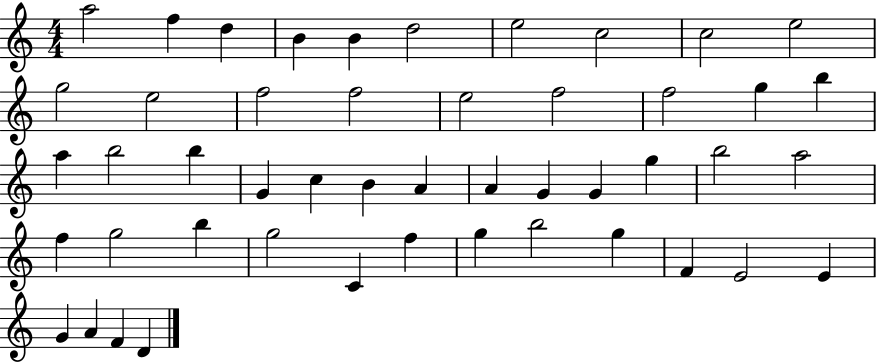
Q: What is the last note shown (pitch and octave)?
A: D4